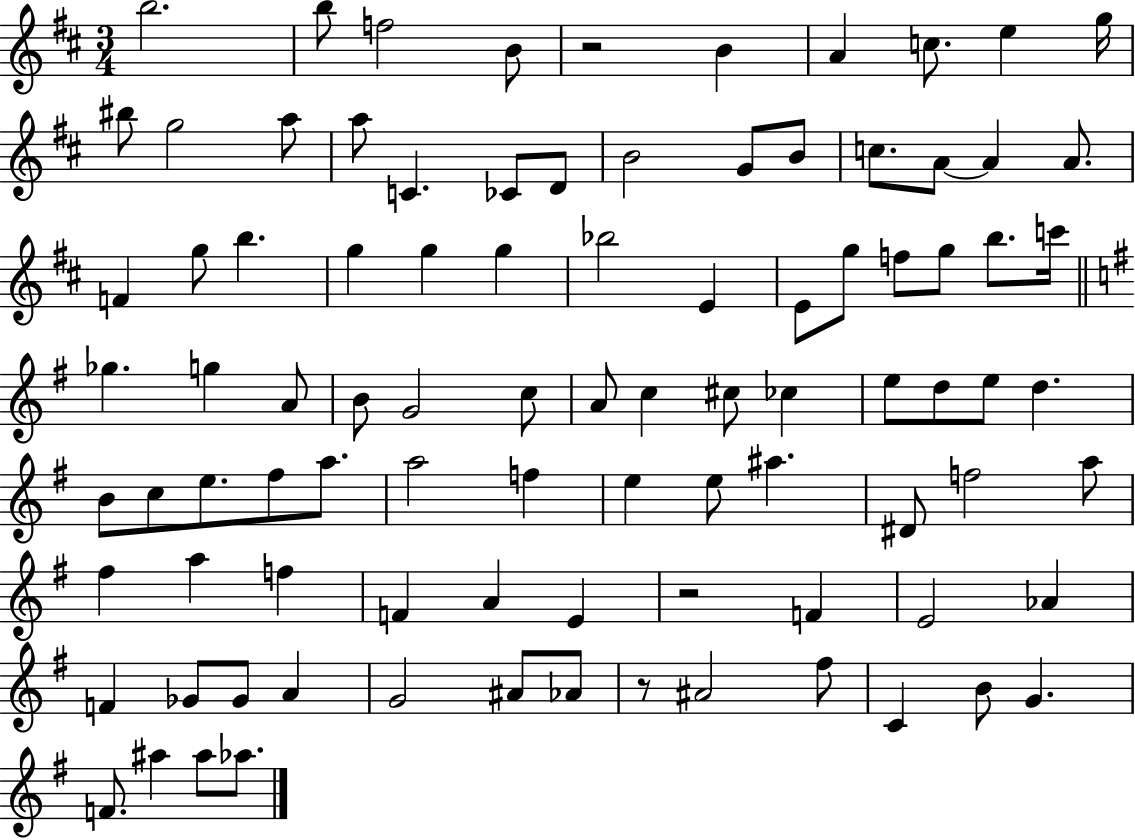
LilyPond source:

{
  \clef treble
  \numericTimeSignature
  \time 3/4
  \key d \major
  b''2. | b''8 f''2 b'8 | r2 b'4 | a'4 c''8. e''4 g''16 | \break bis''8 g''2 a''8 | a''8 c'4. ces'8 d'8 | b'2 g'8 b'8 | c''8. a'8~ a'4 a'8. | \break f'4 g''8 b''4. | g''4 g''4 g''4 | bes''2 e'4 | e'8 g''8 f''8 g''8 b''8. c'''16 | \break \bar "||" \break \key g \major ges''4. g''4 a'8 | b'8 g'2 c''8 | a'8 c''4 cis''8 ces''4 | e''8 d''8 e''8 d''4. | \break b'8 c''8 e''8. fis''8 a''8. | a''2 f''4 | e''4 e''8 ais''4. | dis'8 f''2 a''8 | \break fis''4 a''4 f''4 | f'4 a'4 e'4 | r2 f'4 | e'2 aes'4 | \break f'4 ges'8 ges'8 a'4 | g'2 ais'8 aes'8 | r8 ais'2 fis''8 | c'4 b'8 g'4. | \break f'8. ais''4 ais''8 aes''8. | \bar "|."
}